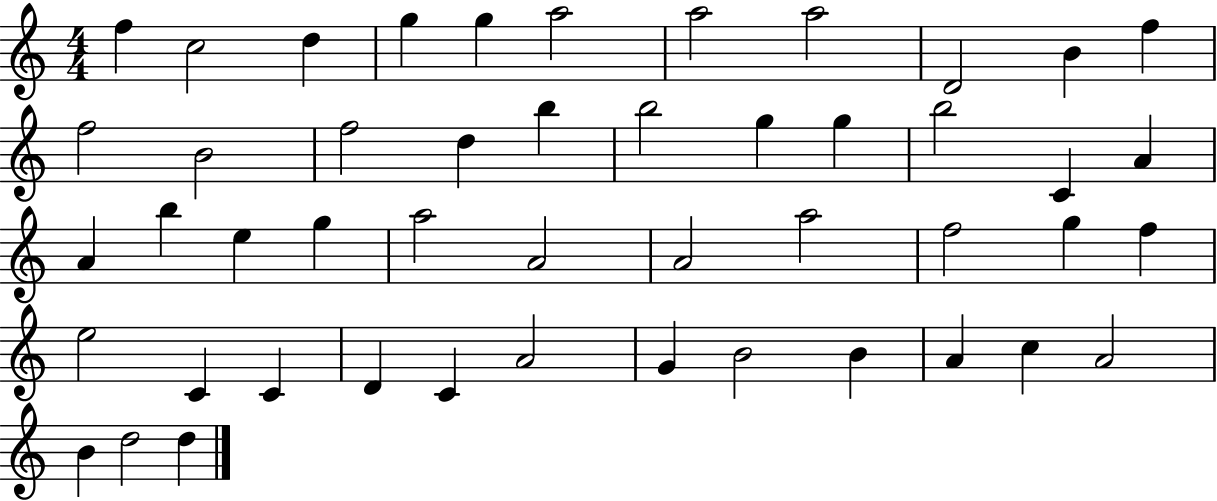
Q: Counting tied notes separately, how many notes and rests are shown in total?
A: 48